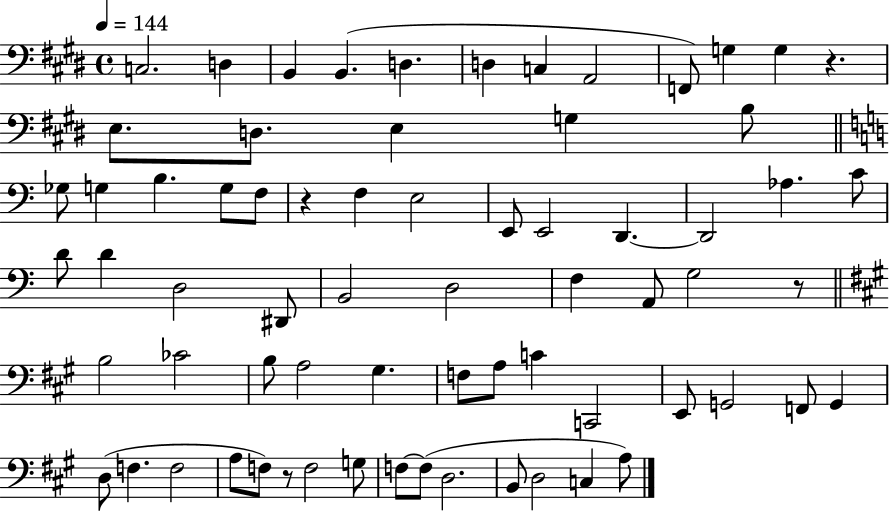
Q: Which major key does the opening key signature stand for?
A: E major